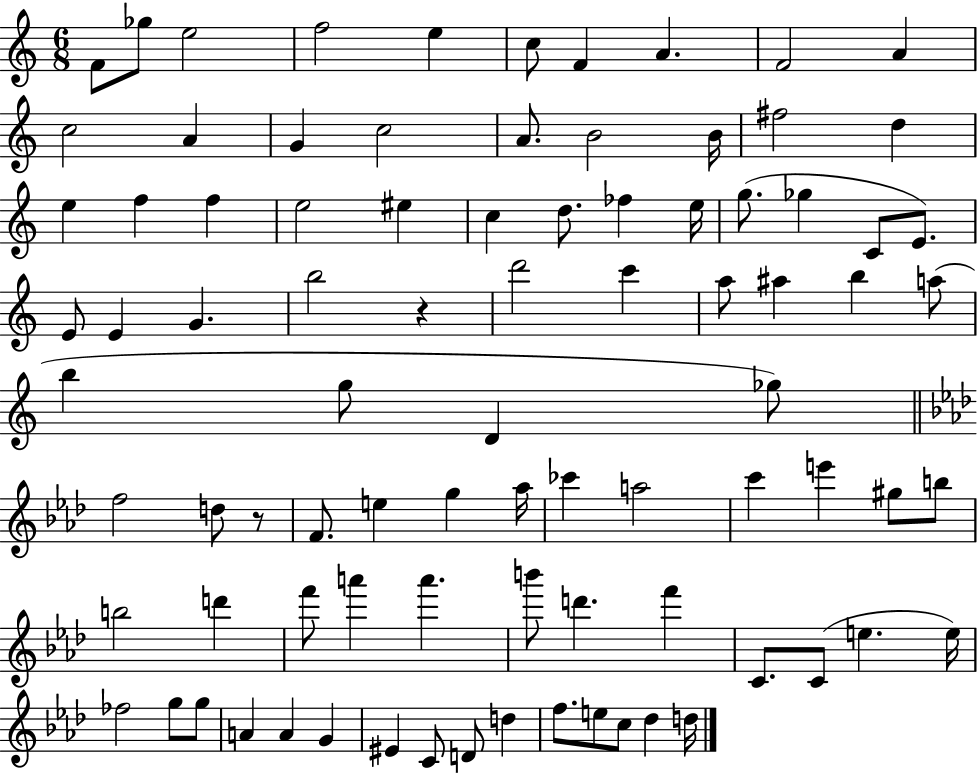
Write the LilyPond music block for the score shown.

{
  \clef treble
  \numericTimeSignature
  \time 6/8
  \key c \major
  f'8 ges''8 e''2 | f''2 e''4 | c''8 f'4 a'4. | f'2 a'4 | \break c''2 a'4 | g'4 c''2 | a'8. b'2 b'16 | fis''2 d''4 | \break e''4 f''4 f''4 | e''2 eis''4 | c''4 d''8. fes''4 e''16 | g''8.( ges''4 c'8 e'8.) | \break e'8 e'4 g'4. | b''2 r4 | d'''2 c'''4 | a''8 ais''4 b''4 a''8( | \break b''4 g''8 d'4 ges''8) | \bar "||" \break \key aes \major f''2 d''8 r8 | f'8. e''4 g''4 aes''16 | ces'''4 a''2 | c'''4 e'''4 gis''8 b''8 | \break b''2 d'''4 | f'''8 a'''4 a'''4. | b'''8 d'''4. f'''4 | c'8. c'8( e''4. e''16) | \break fes''2 g''8 g''8 | a'4 a'4 g'4 | eis'4 c'8 d'8 d''4 | f''8. e''8 c''8 des''4 d''16 | \break \bar "|."
}